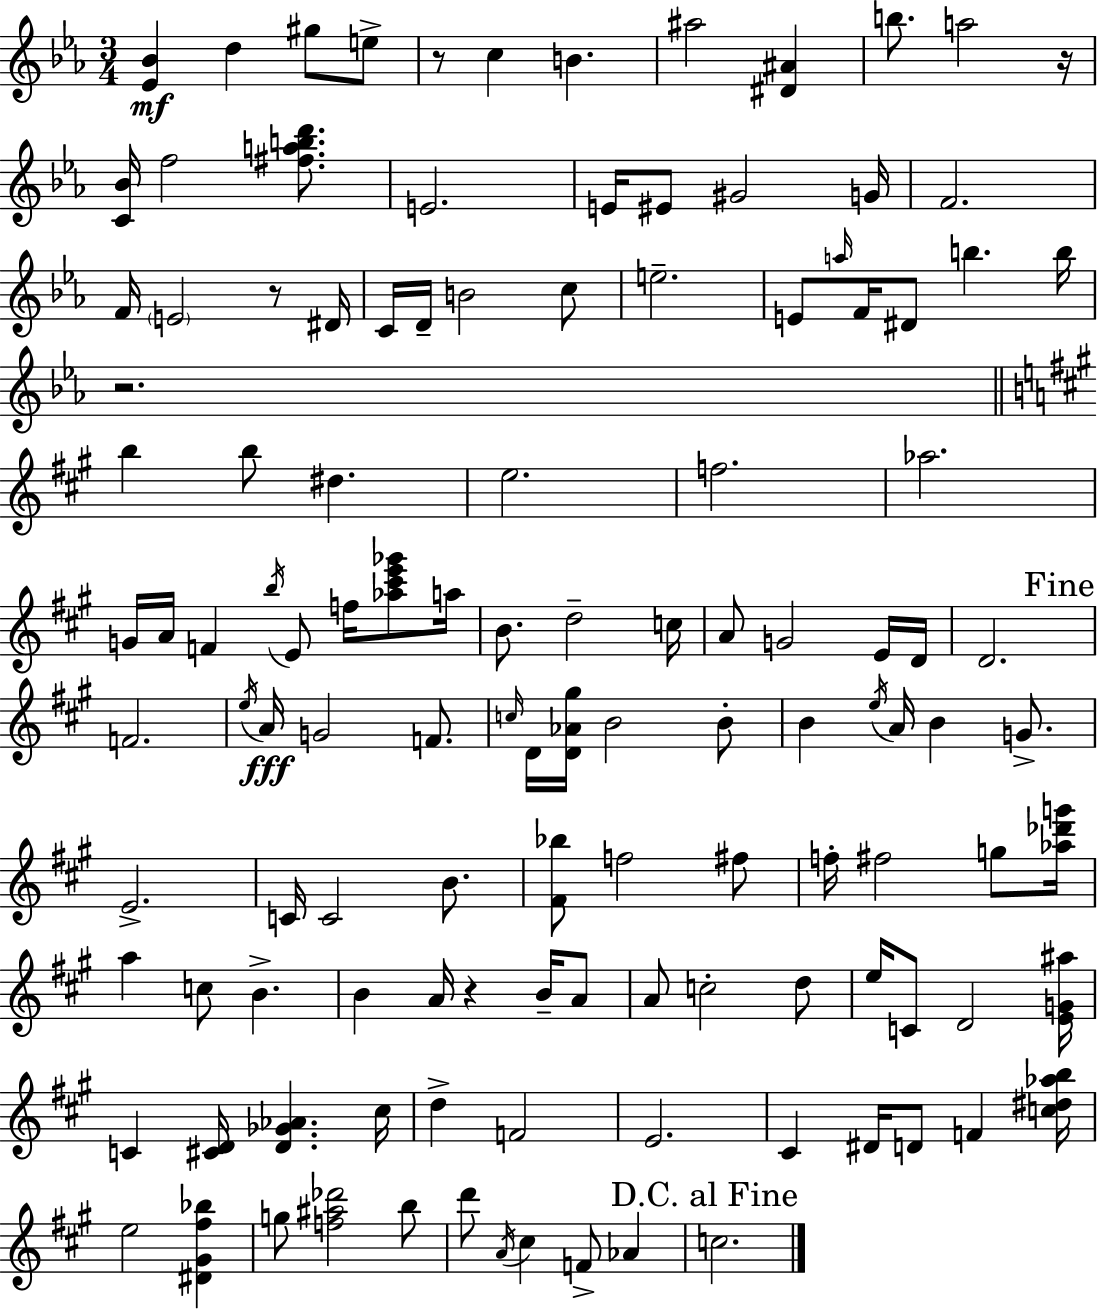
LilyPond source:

{
  \clef treble
  \numericTimeSignature
  \time 3/4
  \key c \minor
  <ees' bes'>4\mf d''4 gis''8 e''8-> | r8 c''4 b'4. | ais''2 <dis' ais'>4 | b''8. a''2 r16 | \break <c' bes'>16 f''2 <fis'' a'' b'' d'''>8. | e'2. | e'16 eis'8 gis'2 g'16 | f'2. | \break f'16 \parenthesize e'2 r8 dis'16 | c'16 d'16-- b'2 c''8 | e''2.-- | e'8 \grace { a''16 } f'16 dis'8 b''4. b''16 | \break r2. | \bar "||" \break \key a \major b''4 b''8 dis''4. | e''2. | f''2. | aes''2. | \break g'16 a'16 f'4 \acciaccatura { b''16 } e'8 f''16 <aes'' cis''' e''' ges'''>8 a''16 | b'8. d''2-- c''16 | a'8 g'2 e'16 d'16 | d'2. | \break \once \override Score.RehearsalMark.break-visibility = #begin-of-line-invisible \once \override Score.RehearsalMark.self-alignment-X = #RIGHT \mark "Fine" f'2. | \acciaccatura { e''16 } a'16\fff g'2 f'8. | \grace { c''16 } d'16 <d' aes' gis''>16 b'2 b'8-. | b'4 \acciaccatura { e''16 } a'16 b'4 g'8.-> | \break e'2.-> | c'16 c'2 b'8. | <fis' bes''>8 f''2 fis''8 | f''16-. fis''2 g''8 <aes'' des''' g'''>16 | \break a''4 c''8 b'4.-> | b'4 a'16 r4 b'16-- a'8 | a'8 c''2-. d''8 | e''16 c'8 d'2 <e' g' ais''>16 | \break c'4 <cis' d'>16 <d' ges' aes'>4. cis''16 | d''4-> f'2 | e'2. | cis'4 dis'16 d'8 f'4 <c'' dis'' aes'' b''>16 | \break e''2 <dis' gis' fis'' bes''>4 | g''8 <f'' ais'' des'''>2 b''8 | d'''8 \acciaccatura { a'16 } cis''4 f'8-> aes'4 | c''2. | \break \once \override Score.RehearsalMark.break-visibility = #begin-of-line-invisible \once \override Score.RehearsalMark.self-alignment-X = #RIGHT \mark "D.C. al Fine" \bar "|."
}